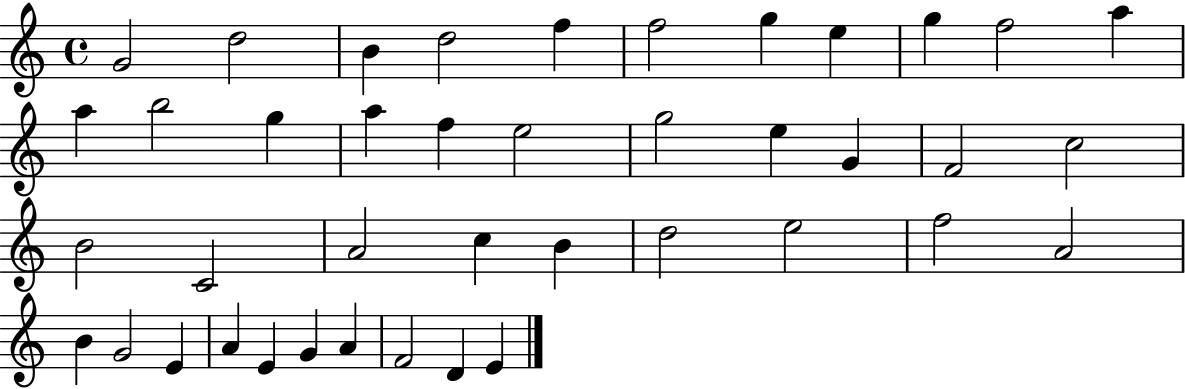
G4/h D5/h B4/q D5/h F5/q F5/h G5/q E5/q G5/q F5/h A5/q A5/q B5/h G5/q A5/q F5/q E5/h G5/h E5/q G4/q F4/h C5/h B4/h C4/h A4/h C5/q B4/q D5/h E5/h F5/h A4/h B4/q G4/h E4/q A4/q E4/q G4/q A4/q F4/h D4/q E4/q